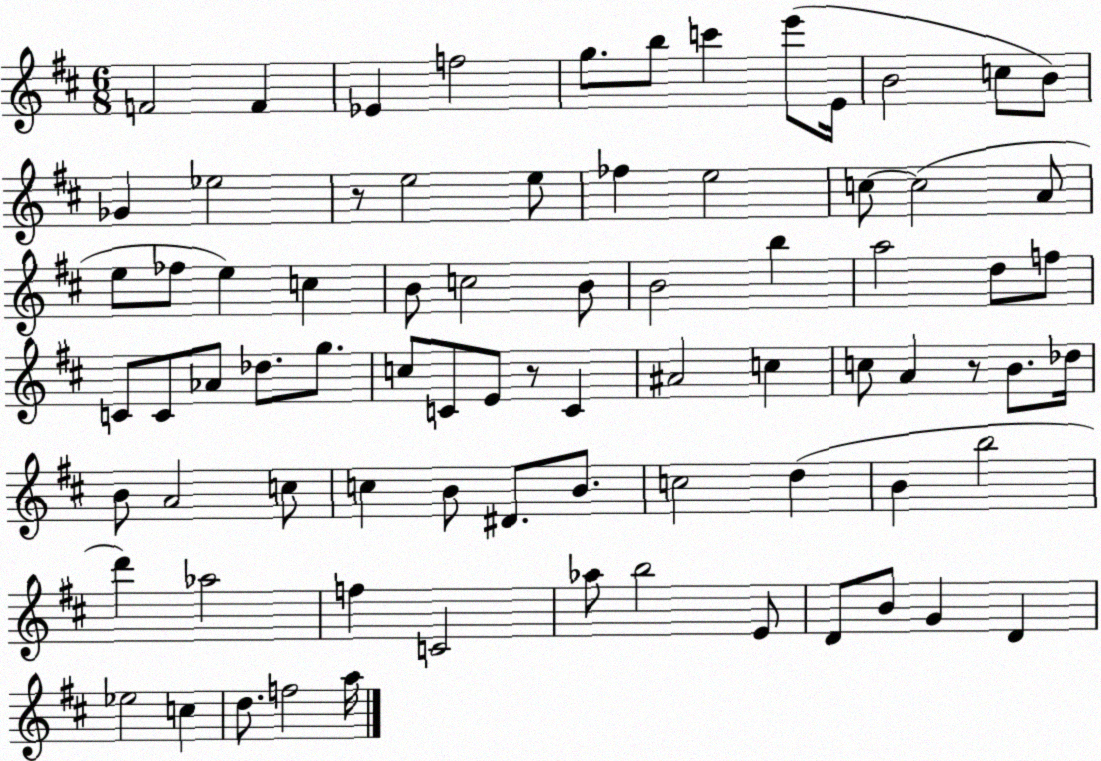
X:1
T:
M:6/8
L:1/8
K:D
=F4 =F2 | _E2 =f4 | g3/2 b =c'2 (e' E/2 | B4 =c B) |
_G2 _e4 | z e4 e | _f2 e4 | =c- (=c4 A |
e _f e2) =c2 | B =c4 B | B4 b2 | a4 d =f |
=C =C _A _d3/2 g3/2 | =c =C E z =C2 | ^A4 =c2 | =c A2 z B3/2 _d/2 |
B A4 =c | =c2 B ^D3/2 B3/2 | =c4 (d2 | B2 b4 |
d'2) _a4 | =f2 =C4 | _a b4 E | D B G2 D2 |
_e4 =c2 | d3/2 =f4 a/2 |]